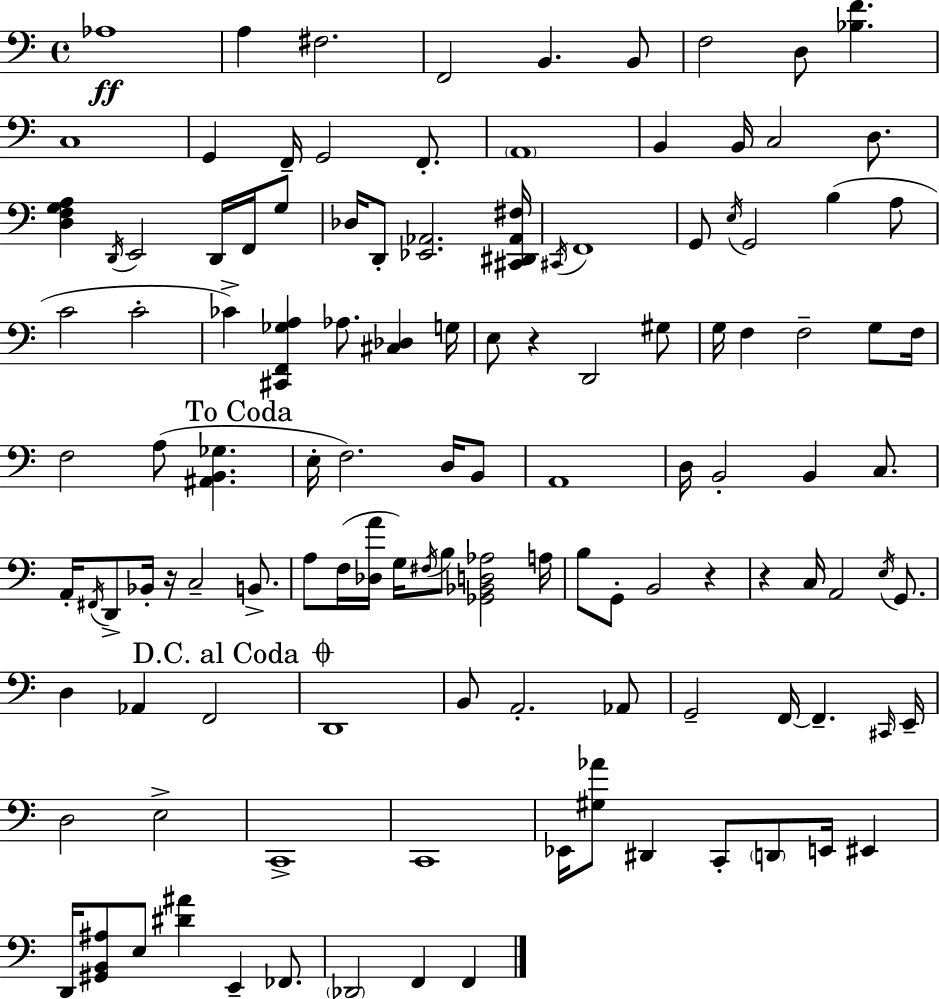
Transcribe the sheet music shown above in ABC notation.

X:1
T:
M:C
L:1/8
K:C clef=bass
!ff!_A,8 | A,2 ^F,6 | F,,4 B,,3 B,, | F,4 D, [_B,F]3 |
C,8 | G,,2 !tenuto!F,,/2 G,,4 .F,,3/2 | A,,8 | B,,2 B,,/2 C,4 D,3/2 |
[D,F,G,A,]2 {/D,,/2} E,,4 D,,/2 F,,/2 G, | _D,/2 .=D,, [_E,,_A,,]6 [^C,,^D,,_A,,^F,]/2 | {/^C,,/2} F,,8 | G,, {/E,/2} G,,4 (B,2 A, |
C4 .C4 | !accent!_C2) [^C,,F,,_G,A,]2 _A,3/2 [^C,_D,]2 =G,/2 | E, z2 D,,4 ^G, | G,/2 F,2 !tenuto!F,4 G, F,/2 |
F,4 (A, [^A,,B,,_G,]3 "^To Coda"| .E,/2 F,6) D,/2 B,, | A,,8 | D,/2 .B,,4 B,,2 C,3/2 |
.A,,/2 {/^F,,/2} !accent!D,, ._B,,/2 z/2 !tenuto!C,4 !accent!=B,,3/2 | A, (F,/2 [_D,A]/2 G,/2) {/^F,/2} B, [_G,,_B,,=D,_A,]4 =A,/2 | B, .G,, B,,4 z2 | z2 C,/2 A,,4 {/E,/2} G,,3/2 |
D,2 _A,,2 F,,4 "^D.C. al Coda"| !coda!D,,8 | B,, .A,,6 _A,, | !tenuto!G,,4 F,,/2- !tenuto!F,,3 {^C,,/2} !tenuto!E,,/2 |
D,4 !accent!E,4 | !accent!C,,8 | C,,8 | _E,,/2 [^G,_A] ^D,,2 .C,, =D,, =E,,/2 ^E,,2 |
D,,/2 [^G,,B,,^A,] E, [^D^A]2 !tenuto!E,,2 _F,,3/2 | _D,,4 F,,2 F,,2 |]